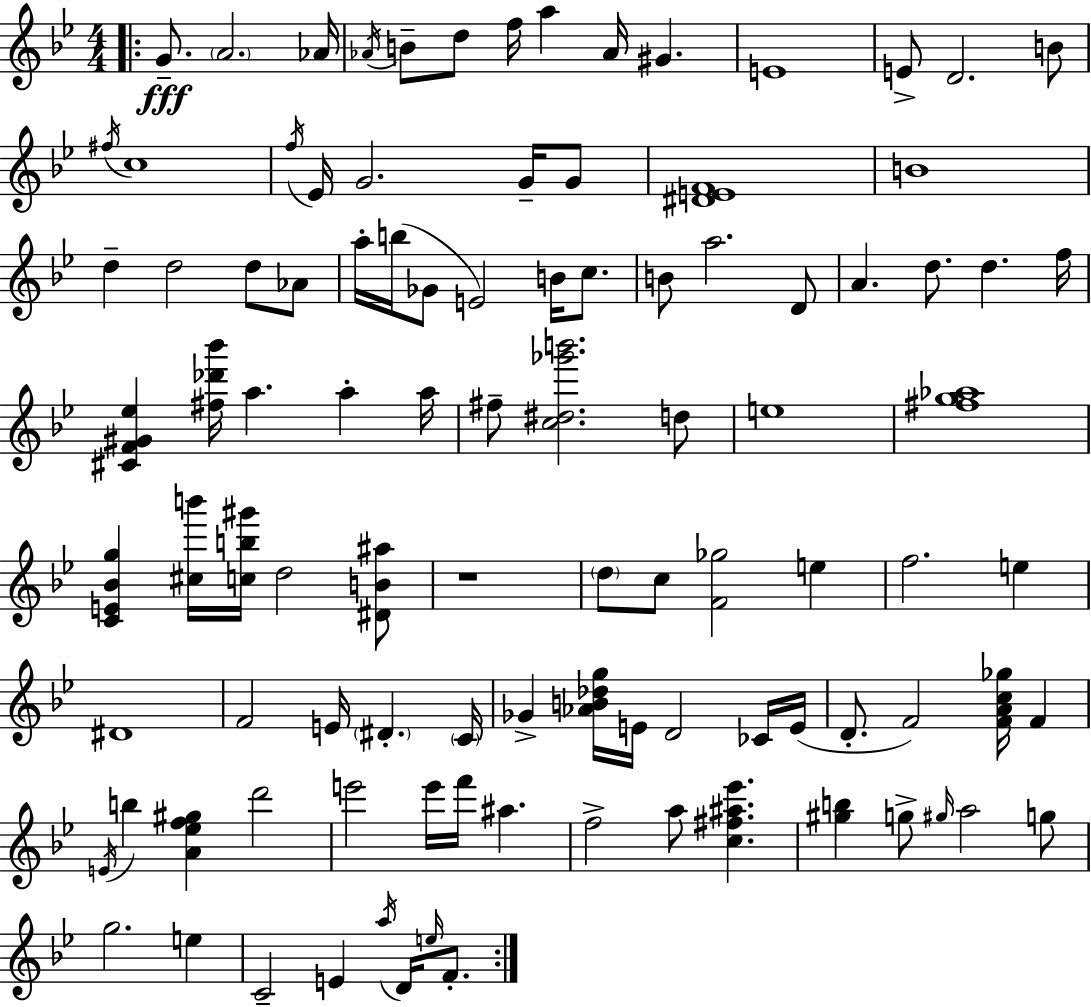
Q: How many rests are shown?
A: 1